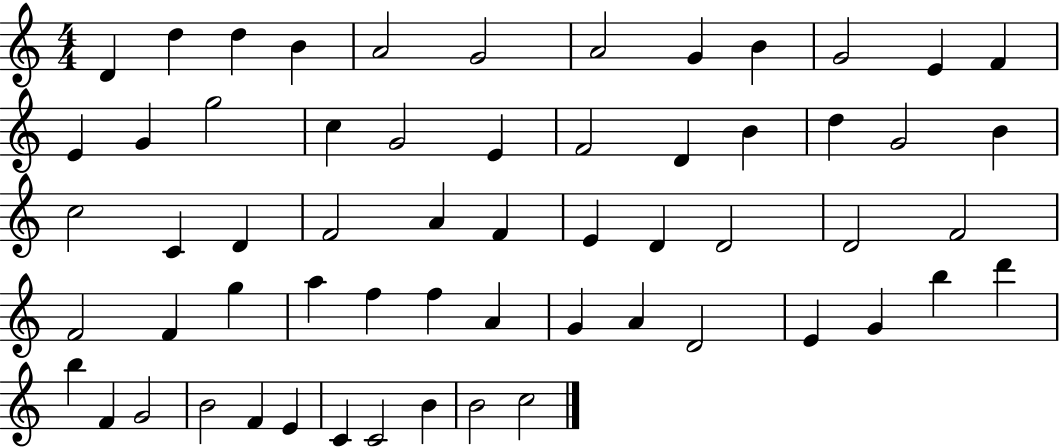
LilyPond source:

{
  \clef treble
  \numericTimeSignature
  \time 4/4
  \key c \major
  d'4 d''4 d''4 b'4 | a'2 g'2 | a'2 g'4 b'4 | g'2 e'4 f'4 | \break e'4 g'4 g''2 | c''4 g'2 e'4 | f'2 d'4 b'4 | d''4 g'2 b'4 | \break c''2 c'4 d'4 | f'2 a'4 f'4 | e'4 d'4 d'2 | d'2 f'2 | \break f'2 f'4 g''4 | a''4 f''4 f''4 a'4 | g'4 a'4 d'2 | e'4 g'4 b''4 d'''4 | \break b''4 f'4 g'2 | b'2 f'4 e'4 | c'4 c'2 b'4 | b'2 c''2 | \break \bar "|."
}